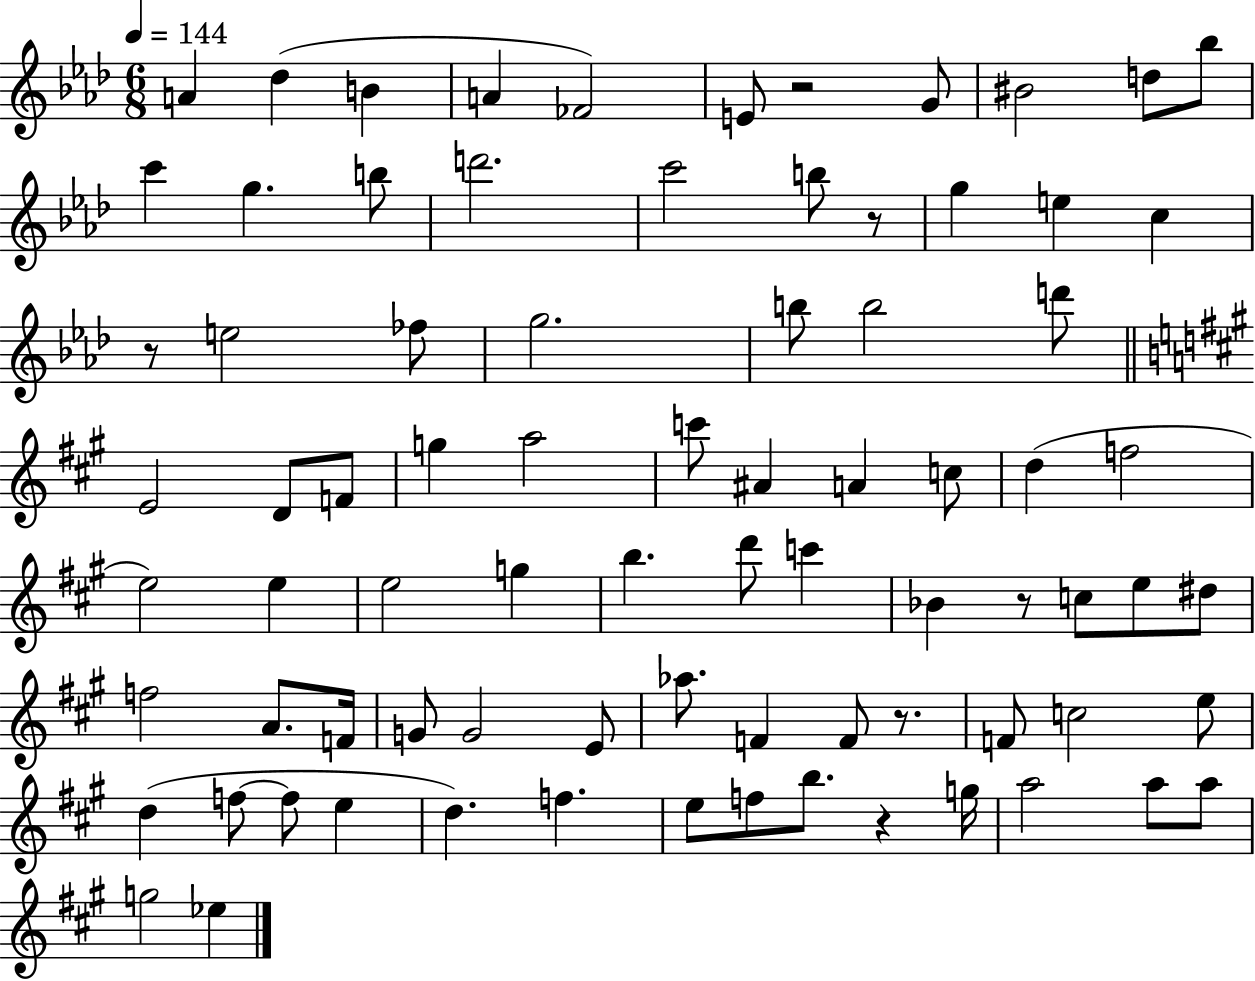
{
  \clef treble
  \numericTimeSignature
  \time 6/8
  \key aes \major
  \tempo 4 = 144
  a'4 des''4( b'4 | a'4 fes'2) | e'8 r2 g'8 | bis'2 d''8 bes''8 | \break c'''4 g''4. b''8 | d'''2. | c'''2 b''8 r8 | g''4 e''4 c''4 | \break r8 e''2 fes''8 | g''2. | b''8 b''2 d'''8 | \bar "||" \break \key a \major e'2 d'8 f'8 | g''4 a''2 | c'''8 ais'4 a'4 c''8 | d''4( f''2 | \break e''2) e''4 | e''2 g''4 | b''4. d'''8 c'''4 | bes'4 r8 c''8 e''8 dis''8 | \break f''2 a'8. f'16 | g'8 g'2 e'8 | aes''8. f'4 f'8 r8. | f'8 c''2 e''8 | \break d''4( f''8~ f''8 e''4 | d''4.) f''4. | e''8 f''8 b''8. r4 g''16 | a''2 a''8 a''8 | \break g''2 ees''4 | \bar "|."
}